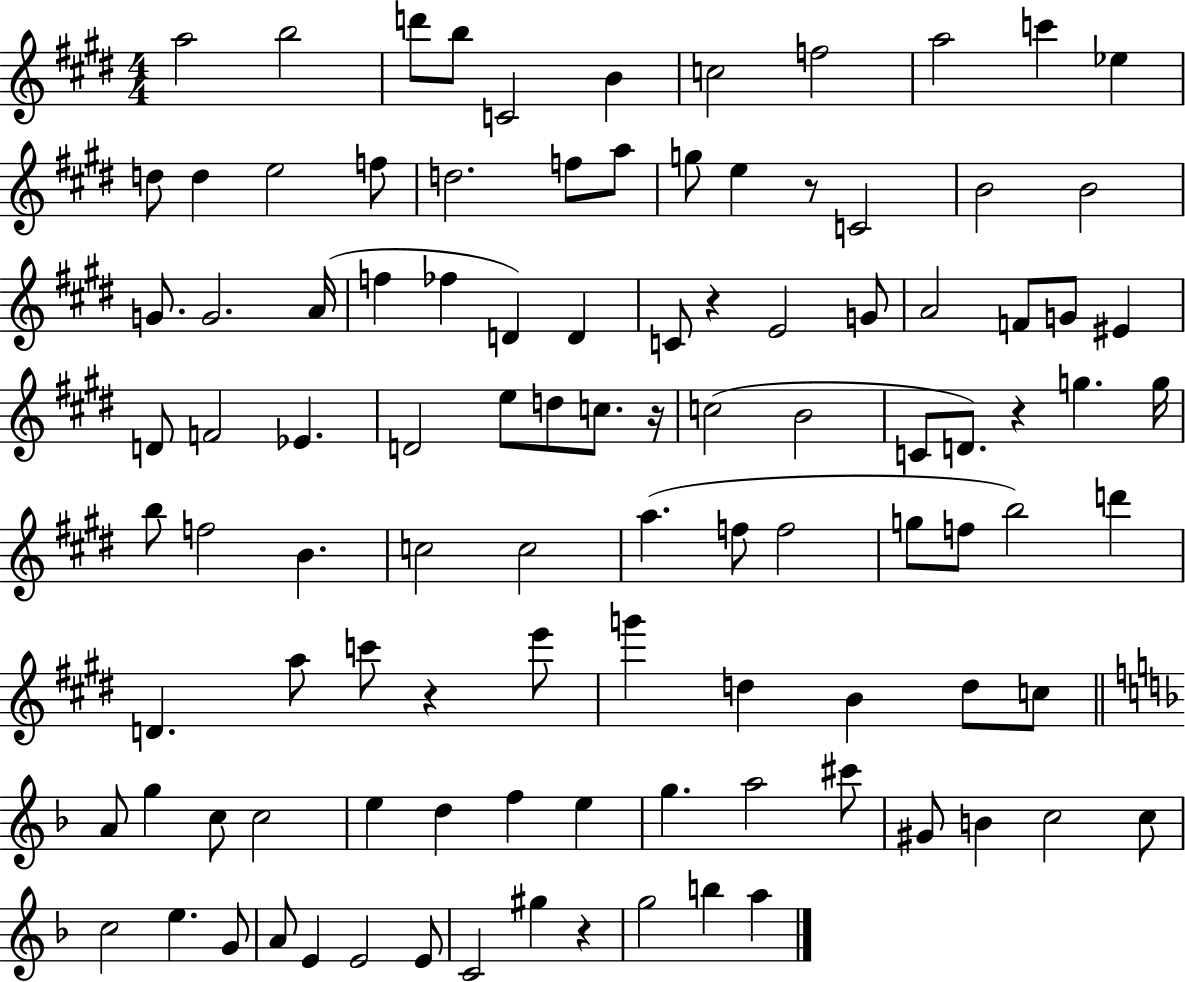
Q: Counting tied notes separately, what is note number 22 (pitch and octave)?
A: B4